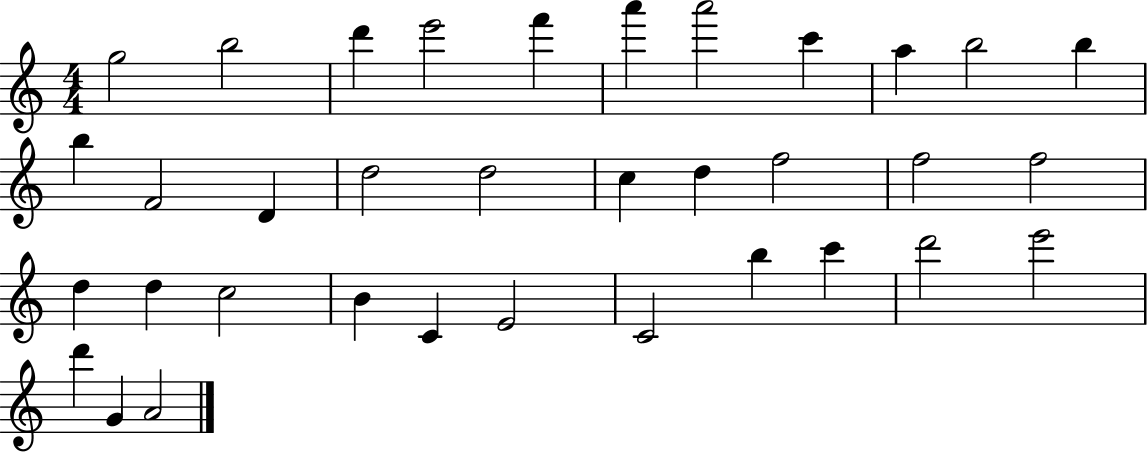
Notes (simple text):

G5/h B5/h D6/q E6/h F6/q A6/q A6/h C6/q A5/q B5/h B5/q B5/q F4/h D4/q D5/h D5/h C5/q D5/q F5/h F5/h F5/h D5/q D5/q C5/h B4/q C4/q E4/h C4/h B5/q C6/q D6/h E6/h D6/q G4/q A4/h